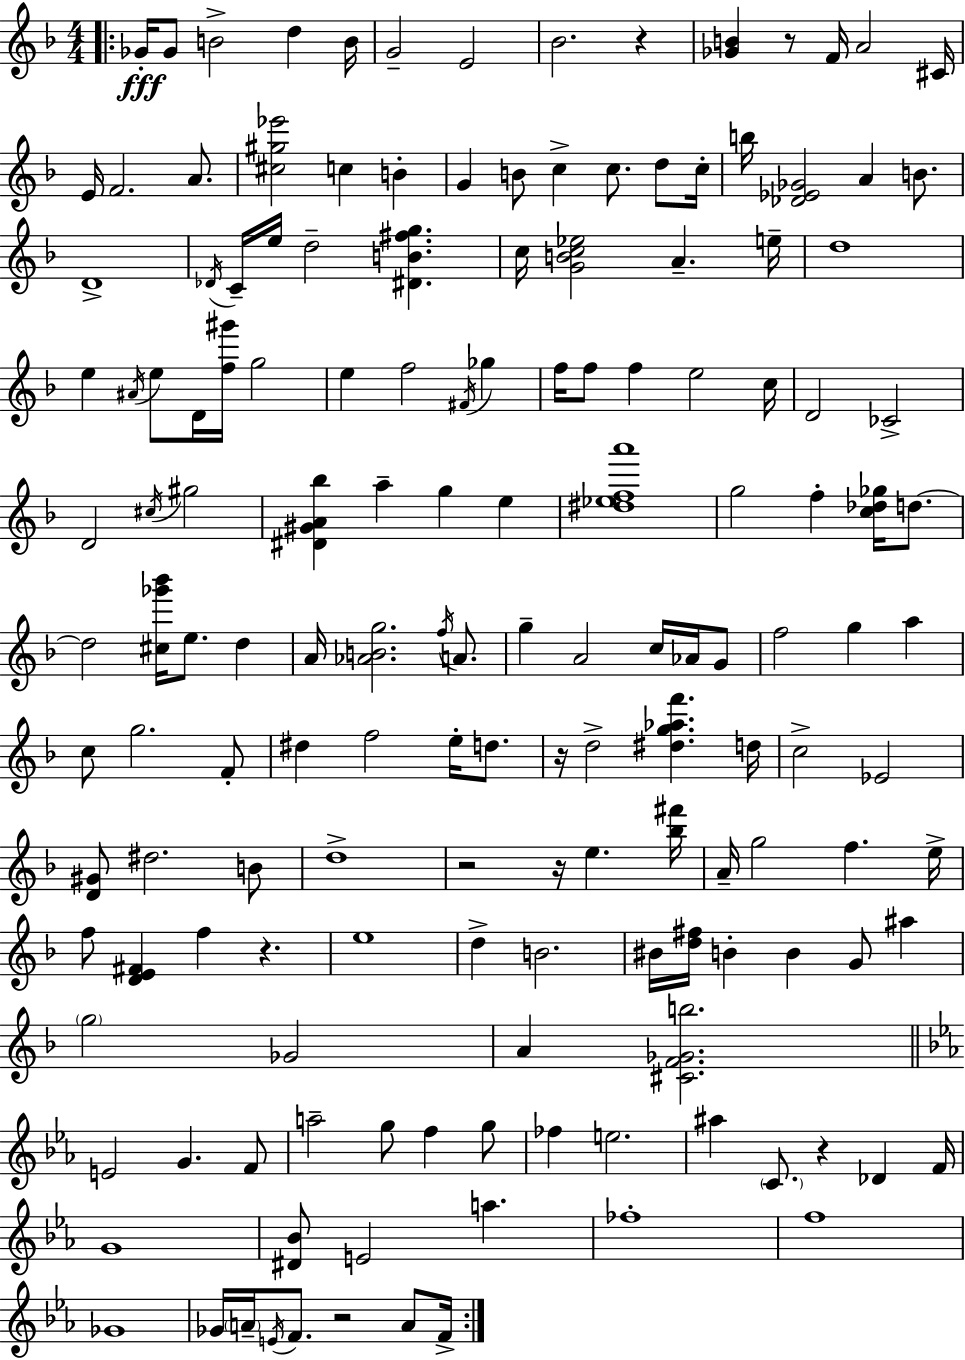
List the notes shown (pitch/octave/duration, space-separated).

Gb4/s Gb4/e B4/h D5/q B4/s G4/h E4/h Bb4/h. R/q [Gb4,B4]/q R/e F4/s A4/h C#4/s E4/s F4/h. A4/e. [C#5,G#5,Eb6]/h C5/q B4/q G4/q B4/e C5/q C5/e. D5/e C5/s B5/s [Db4,Eb4,Gb4]/h A4/q B4/e. D4/w {Db4/s} C4/s E5/s D5/h [D#4,B4,F#5,G5]/q. C5/s [G4,B4,C5,Eb5]/h A4/q. E5/s D5/w E5/q {A#4/s} E5/e D4/s [F5,G#6]/s G5/h E5/q F5/h {F#4/s} Gb5/q F5/s F5/e F5/q E5/h C5/s D4/h Cb4/h D4/h {C#5/s} G#5/h [D#4,G#4,A4,Bb5]/q A5/q G5/q E5/q [D#5,Eb5,F5,A6]/w G5/h F5/q [C5,Db5,Gb5]/s D5/e. D5/h [C#5,Gb6,Bb6]/s E5/e. D5/q A4/s [Ab4,B4,G5]/h. {F5/s} A4/e. G5/q A4/h C5/s Ab4/s G4/e F5/h G5/q A5/q C5/e G5/h. F4/e D#5/q F5/h E5/s D5/e. R/s D5/h [D#5,G5,Ab5,F6]/q. D5/s C5/h Eb4/h [D4,G#4]/e D#5/h. B4/e D5/w R/h R/s E5/q. [Bb5,F#6]/s A4/s G5/h F5/q. E5/s F5/e [D4,E4,F#4]/q F5/q R/q. E5/w D5/q B4/h. B#4/s [D5,F#5]/s B4/q B4/q G4/e A#5/q G5/h Gb4/h A4/q [C#4,F4,Gb4,B5]/h. E4/h G4/q. F4/e A5/h G5/e F5/q G5/e Fb5/q E5/h. A#5/q C4/e. R/q Db4/q F4/s G4/w [D#4,Bb4]/e E4/h A5/q. Fb5/w F5/w Gb4/w Gb4/s A4/s {E4/s} F4/e. R/h A4/e F4/s